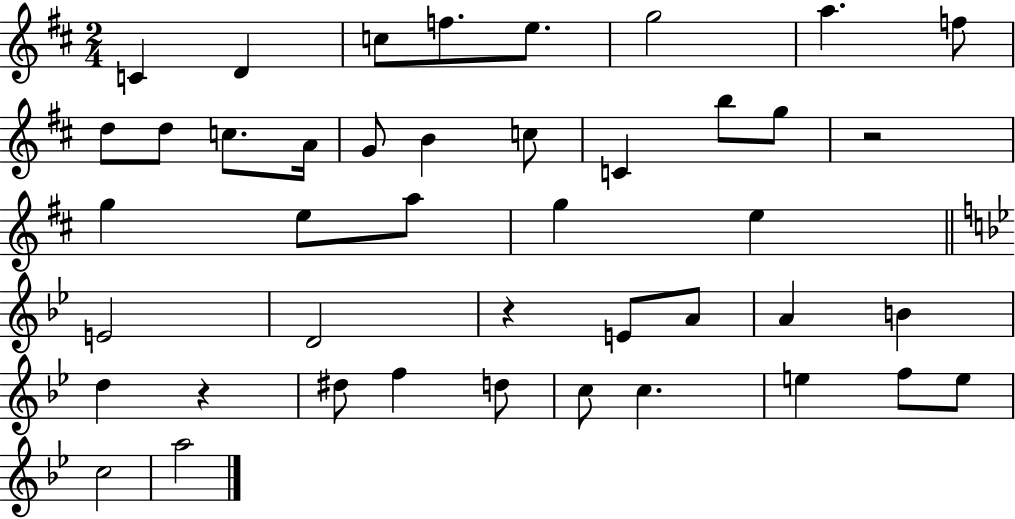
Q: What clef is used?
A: treble